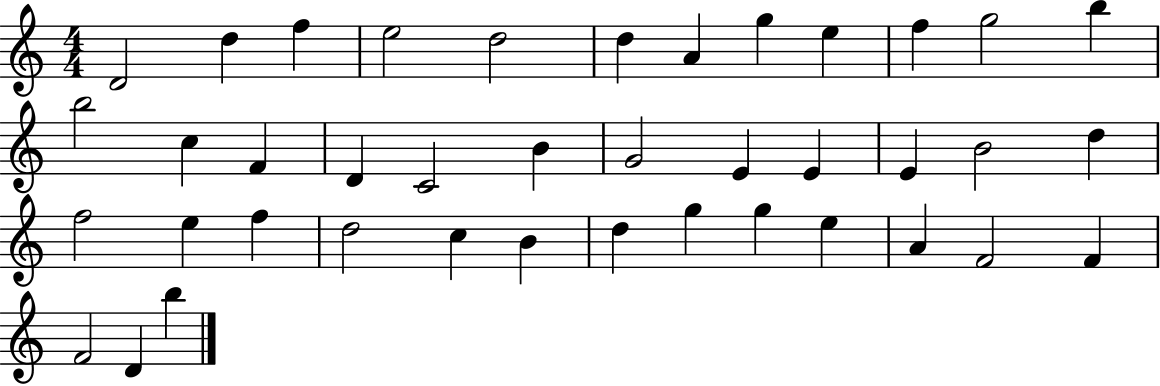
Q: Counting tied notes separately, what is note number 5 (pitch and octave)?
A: D5